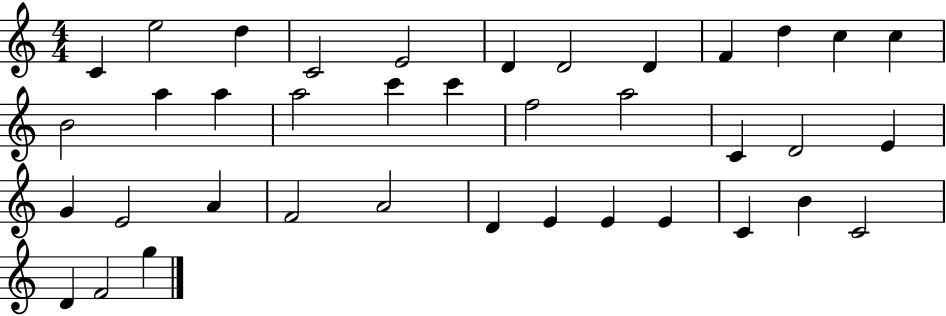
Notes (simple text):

C4/q E5/h D5/q C4/h E4/h D4/q D4/h D4/q F4/q D5/q C5/q C5/q B4/h A5/q A5/q A5/h C6/q C6/q F5/h A5/h C4/q D4/h E4/q G4/q E4/h A4/q F4/h A4/h D4/q E4/q E4/q E4/q C4/q B4/q C4/h D4/q F4/h G5/q